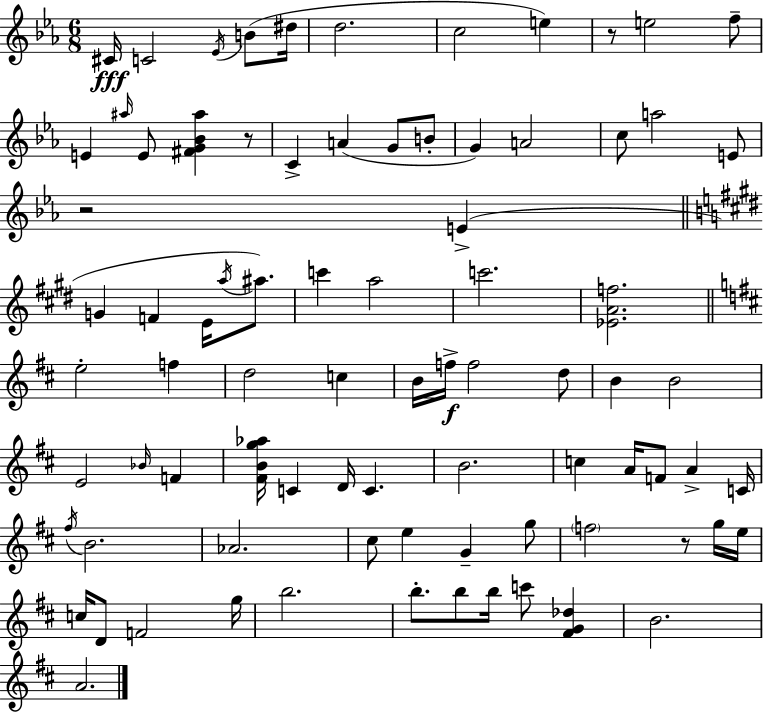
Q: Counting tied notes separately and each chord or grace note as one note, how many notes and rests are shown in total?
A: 82